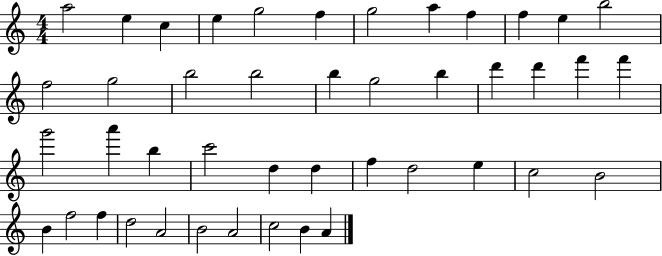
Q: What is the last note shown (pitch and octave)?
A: A4